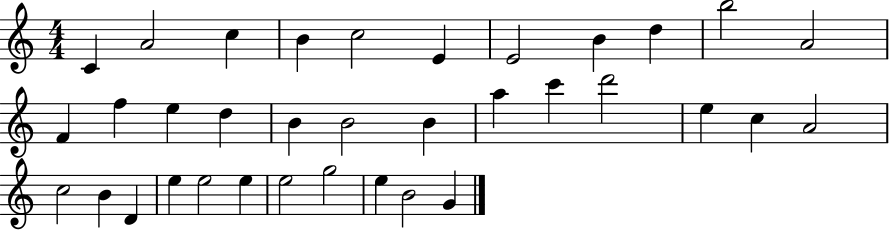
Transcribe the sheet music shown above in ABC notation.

X:1
T:
M:4/4
L:1/8
K:C
C2 A4 c2 | B2 c4 E2 | E4 B2 d2 | b4 A4 |
F2 f2 e2 d2 | B2 B4 B2 | a2 c'2 d'4 | e2 c2 A4 |
c4 B2 D2 | e2 e4 e2 | e4 g4 | e2 B4 G2 |]